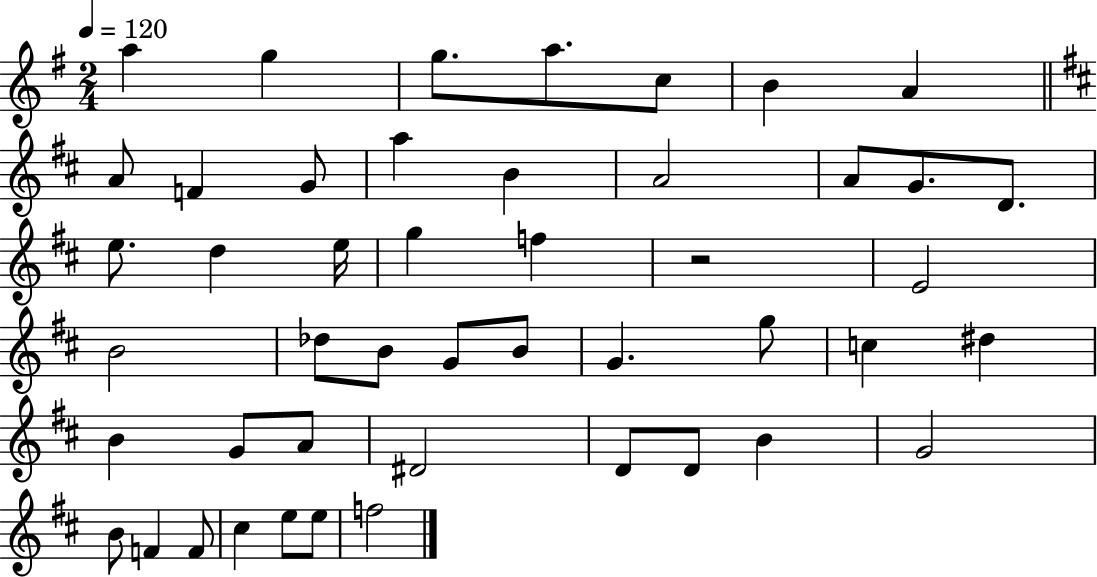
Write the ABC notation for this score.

X:1
T:
M:2/4
L:1/8
Q:1/4=120
K:G
a2 g2 | g3/2 a3/2 c | B2 A2 ||
K:D
A =F2 G | a2 B2 | A4 | A G3/2 D3/2 |
e3/2 d2 e/2 | g2 =f2 | z4 | E4 |
B4 | _d B G B | G3 g | =c2 ^d2 |
B2 G A | ^D4 | D D B2 | G4 |
B =F2 =F | c2 e e | =f4 |]